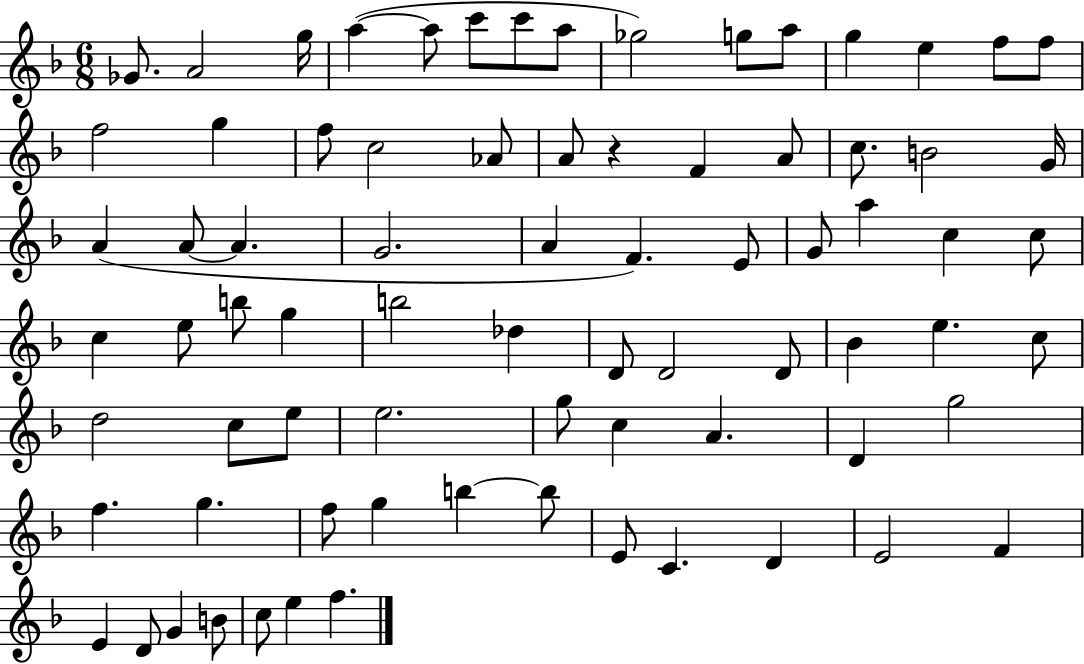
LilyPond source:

{
  \clef treble
  \numericTimeSignature
  \time 6/8
  \key f \major
  ges'8. a'2 g''16 | a''4~( a''8 c'''8 c'''8 a''8 | ges''2) g''8 a''8 | g''4 e''4 f''8 f''8 | \break f''2 g''4 | f''8 c''2 aes'8 | a'8 r4 f'4 a'8 | c''8. b'2 g'16 | \break a'4( a'8~ a'4. | g'2. | a'4 f'4.) e'8 | g'8 a''4 c''4 c''8 | \break c''4 e''8 b''8 g''4 | b''2 des''4 | d'8 d'2 d'8 | bes'4 e''4. c''8 | \break d''2 c''8 e''8 | e''2. | g''8 c''4 a'4. | d'4 g''2 | \break f''4. g''4. | f''8 g''4 b''4~ b''8 | e'8 c'4. d'4 | e'2 f'4 | \break e'4 d'8 g'4 b'8 | c''8 e''4 f''4. | \bar "|."
}